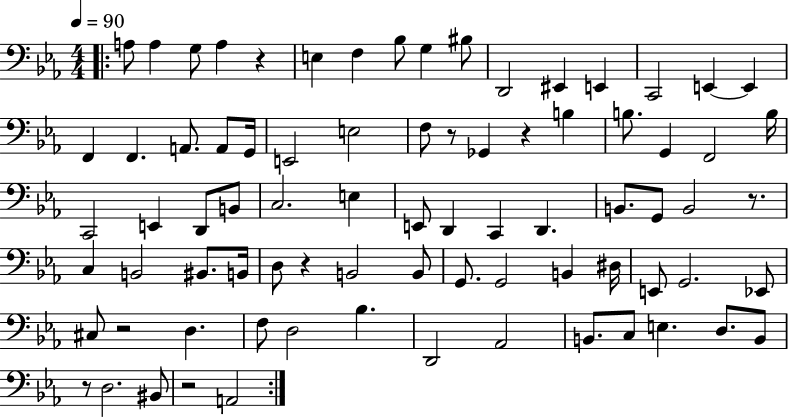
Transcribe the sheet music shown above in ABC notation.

X:1
T:
M:4/4
L:1/8
Q:1/4=90
K:Eb clef=bass
|: =A, =A,2 G, =A,2 z2 | =E,2 F,2 B, G,2 ^B, | D,,4 ^E,,2 =E,,2 | C,,4 =E,,2- =E,,2 |
F,,2 F,,3 =A,,3/2 =A,, G,,/2 | =E,,4 =E,4 | F, z _G,,2 z2 =B,2 | =B,3/2 G,,2 F,,4 =B,/2 |
C,,4 =E,,2 D,, =B,, | C,6 =E,2 | =E,, D,,2 C,,2 D,,3 | =B,,3/2 G,, =B,,4 z3/2 |
C,2 =B,,4 ^B,,3/2 =B,,/2 | D, z2 =B,,4 =B,, | G,,3/2 G,,4 =B,,2 ^D,/2 | =E,, G,,6 _E,, |
^C, z4 D,3 | F, D,4 B,3 | D,,4 A,,4 | =B,,3/2 C, =E,3 D,3/2 =B,, |
z D,6 ^B,, | z4 =A,,4 :|